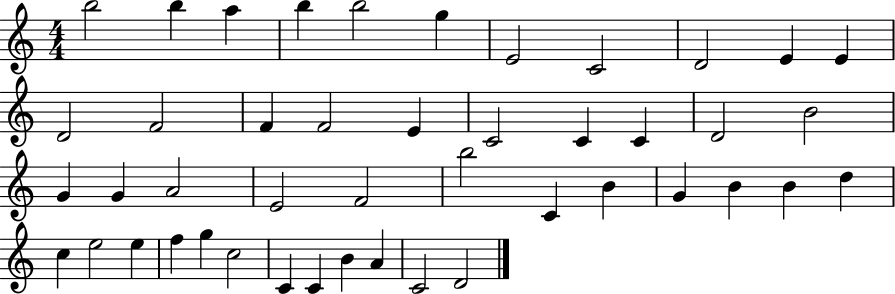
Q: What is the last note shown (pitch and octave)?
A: D4